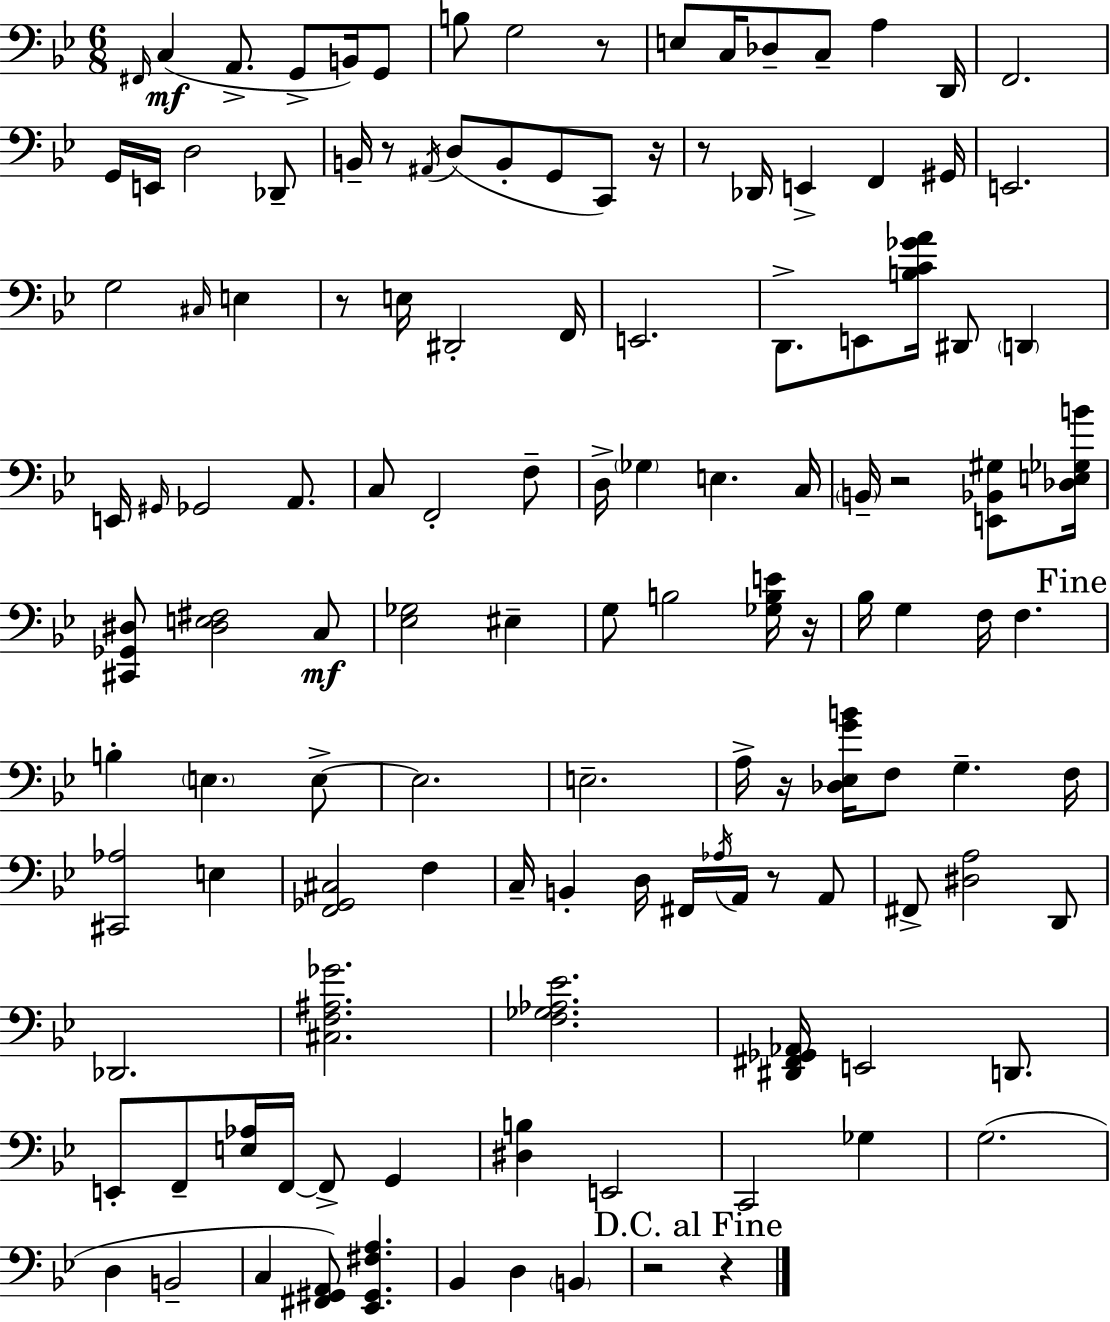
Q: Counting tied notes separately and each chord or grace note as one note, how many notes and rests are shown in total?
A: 128